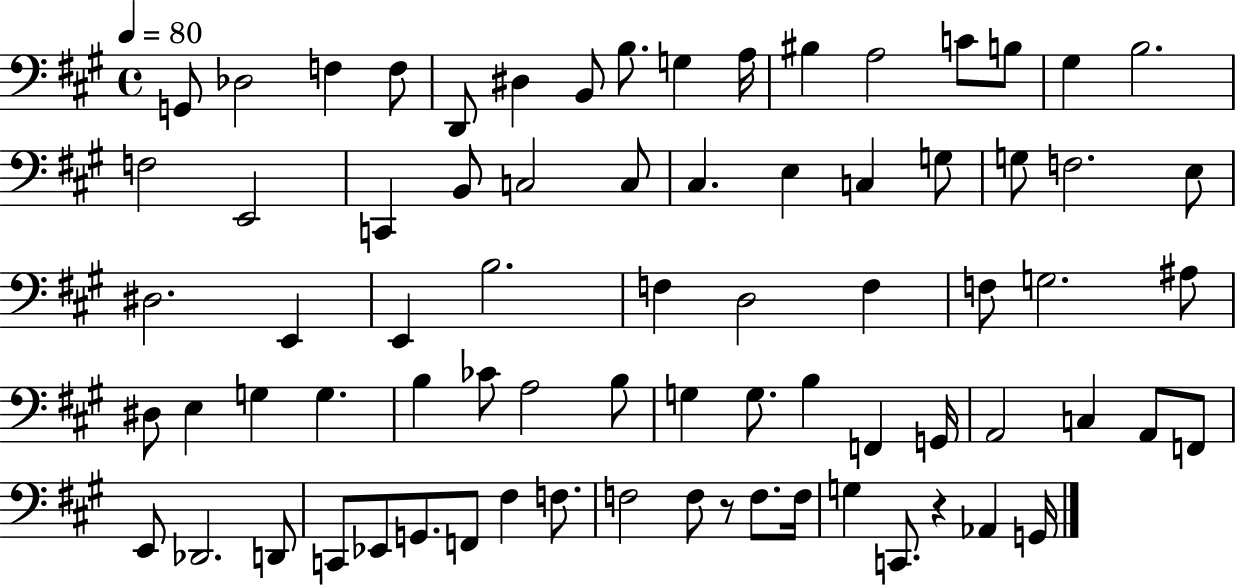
{
  \clef bass
  \time 4/4
  \defaultTimeSignature
  \key a \major
  \tempo 4 = 80
  g,8 des2 f4 f8 | d,8 dis4 b,8 b8. g4 a16 | bis4 a2 c'8 b8 | gis4 b2. | \break f2 e,2 | c,4 b,8 c2 c8 | cis4. e4 c4 g8 | g8 f2. e8 | \break dis2. e,4 | e,4 b2. | f4 d2 f4 | f8 g2. ais8 | \break dis8 e4 g4 g4. | b4 ces'8 a2 b8 | g4 g8. b4 f,4 g,16 | a,2 c4 a,8 f,8 | \break e,8 des,2. d,8 | c,8 ees,8 g,8. f,8 fis4 f8. | f2 f8 r8 f8. f16 | g4 c,8. r4 aes,4 g,16 | \break \bar "|."
}